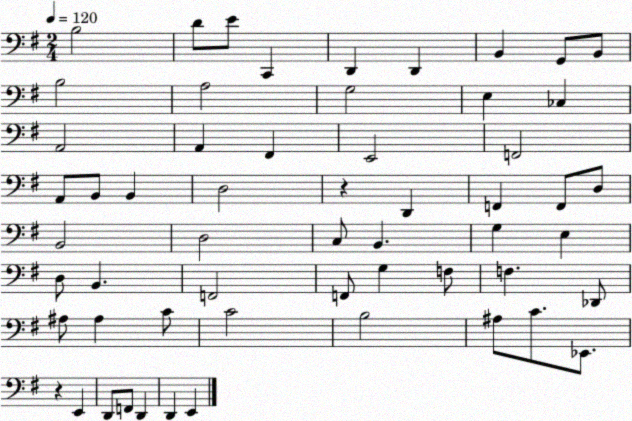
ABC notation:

X:1
T:
M:2/4
L:1/8
Q:1/4=120
K:G clef=bass
B,4 | D E C,,2 | D,,2 D,,2 | B,,2 G,, B,, |
B,4 | A,4 | G,4 | E,2 _C,2 |
A,,4 | A,,2 F,,2 | E,,4 | =F,,4 |
A,, B,, B,,2 | D,4 | z2 D,,2 | =F,,2 =F,, D, |
B,,4 | D,4 | C, B,,3 | G,2 E,2 |
D, B,,3 | =F,,4 | =F,, G,2 =F, | =F,3 _D,, |
^A, ^A,2 C | C4 | B,4 | ^A, C3/2 _E,,3/2 |
z2 E,,2 | D,, =F,, D,,2 | D,,2 E,,2 |]